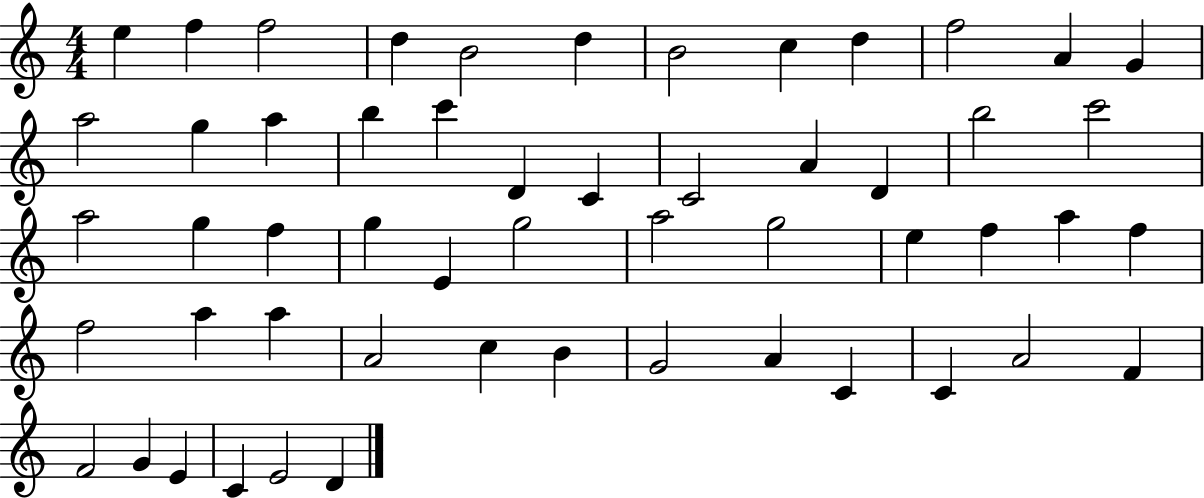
{
  \clef treble
  \numericTimeSignature
  \time 4/4
  \key c \major
  e''4 f''4 f''2 | d''4 b'2 d''4 | b'2 c''4 d''4 | f''2 a'4 g'4 | \break a''2 g''4 a''4 | b''4 c'''4 d'4 c'4 | c'2 a'4 d'4 | b''2 c'''2 | \break a''2 g''4 f''4 | g''4 e'4 g''2 | a''2 g''2 | e''4 f''4 a''4 f''4 | \break f''2 a''4 a''4 | a'2 c''4 b'4 | g'2 a'4 c'4 | c'4 a'2 f'4 | \break f'2 g'4 e'4 | c'4 e'2 d'4 | \bar "|."
}